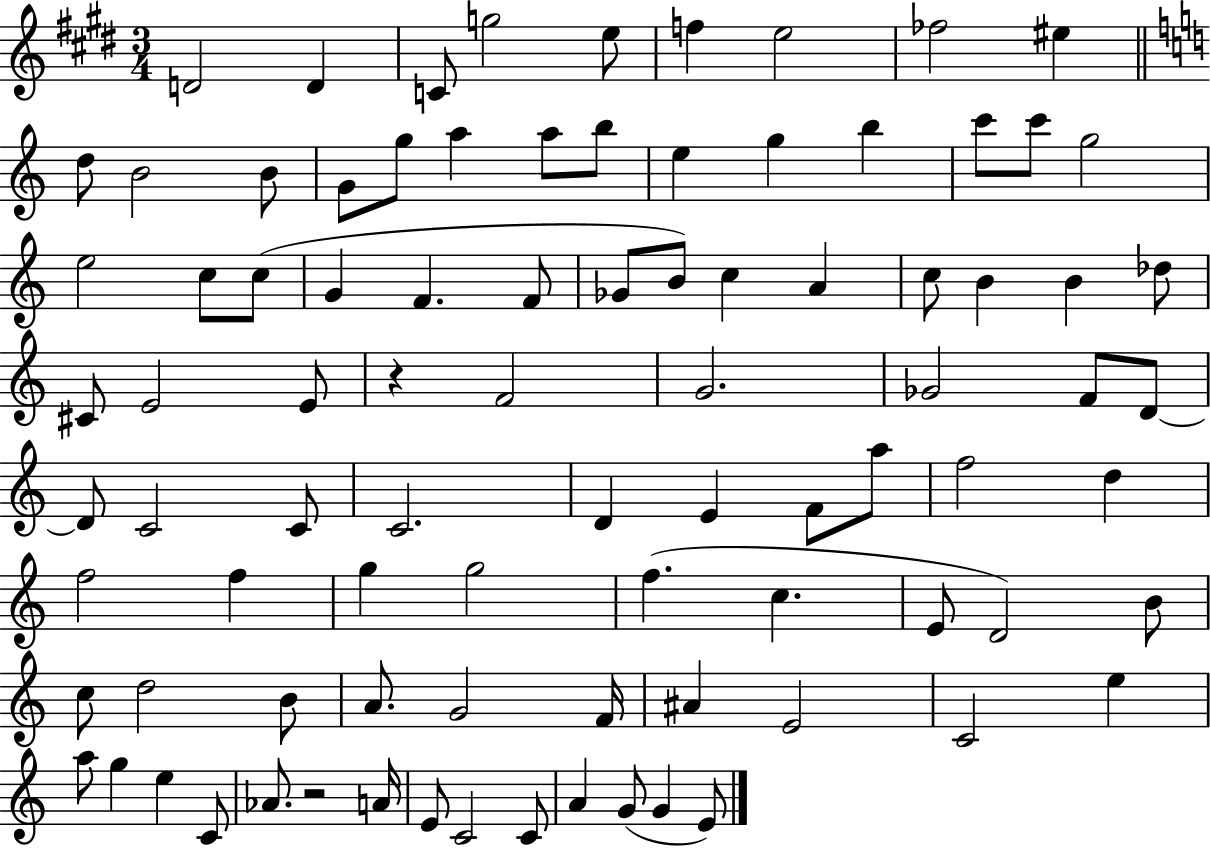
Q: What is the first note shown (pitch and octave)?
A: D4